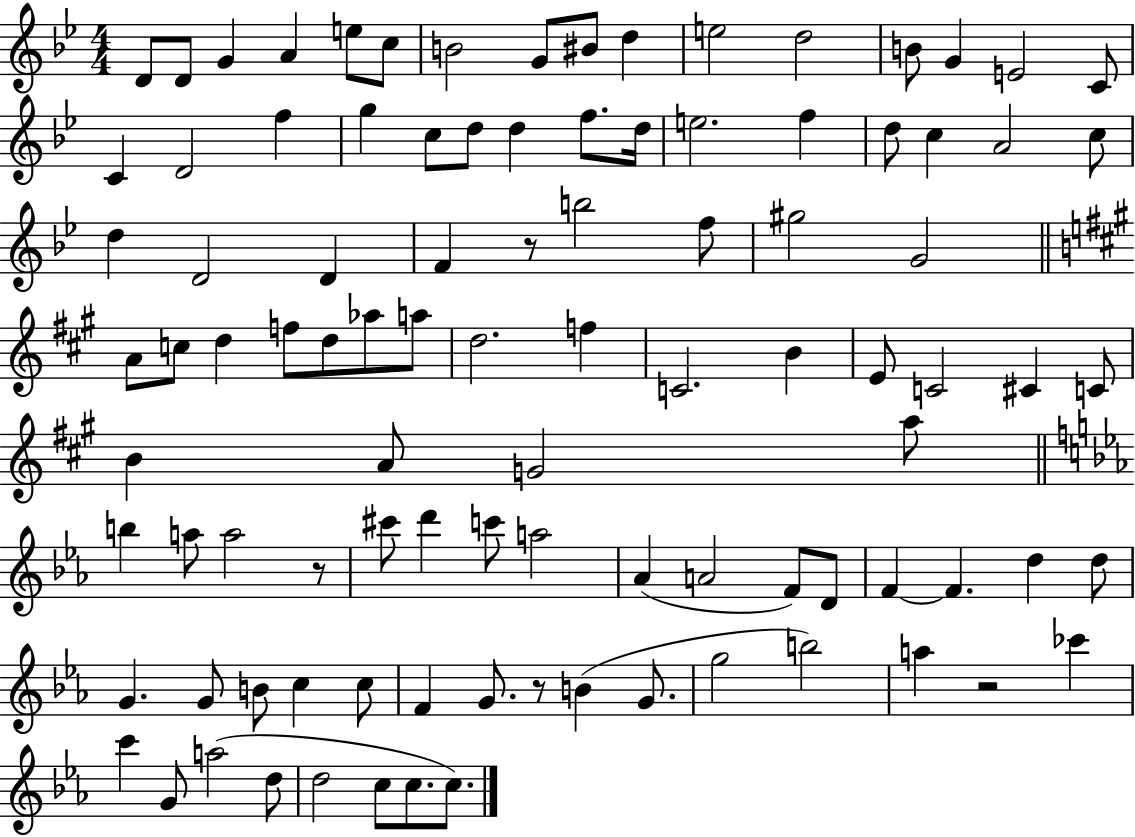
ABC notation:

X:1
T:
M:4/4
L:1/8
K:Bb
D D G2 A2 =e c | =B4 G ^B d2 | =e4 d4 | =B G2 =E4 C |
C2 D4 f2 | g2 c d d2 f3/2 d/2 | =e6 f2 | d c2 A4 c |
d2 D4 D2 | F2 z =b4 f | ^g4 =G4 ||
K:A
A =c d2 =f d _a =a | d6 =f2 | =C6 B2 | E =C4 ^C2 =C |
B2 A =G4 a ||
K:Eb
=b2 =a =a4 z | ^c' d'2 =c' =a4 | (A2 =A4 F) D | F2- F3 d2 d |
G3 G =B c2 c | F2 G3/2 z (=B2 G3/2 | g4 =b4) | =a2 z4 _c'2 |
c'2 G (=a4 d | d4 c c3/2 c3/2) |]